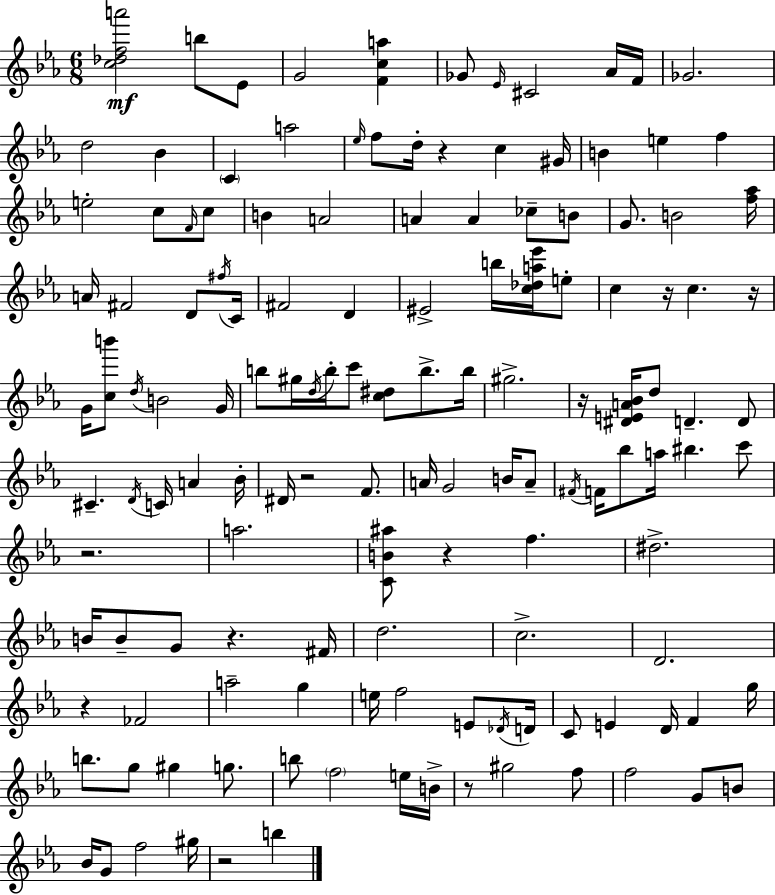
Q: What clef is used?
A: treble